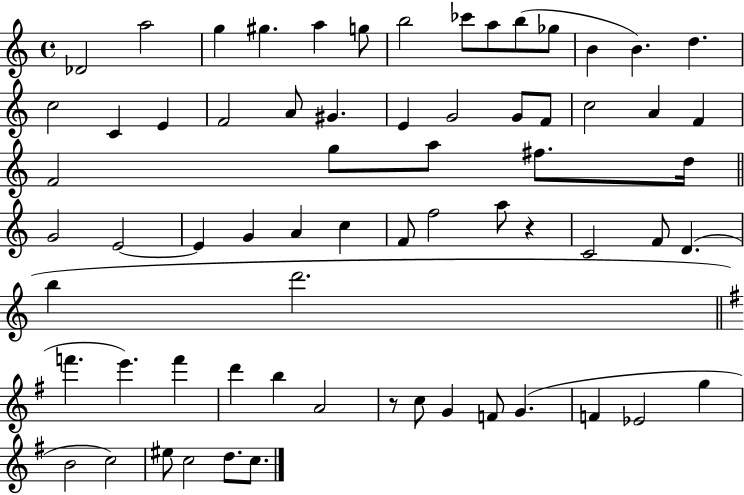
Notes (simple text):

Db4/h A5/h G5/q G#5/q. A5/q G5/e B5/h Cb6/e A5/e B5/e Gb5/e B4/q B4/q. D5/q. C5/h C4/q E4/q F4/h A4/e G#4/q. E4/q G4/h G4/e F4/e C5/h A4/q F4/q F4/h G5/e A5/e F#5/e. D5/s G4/h E4/h E4/q G4/q A4/q C5/q F4/e F5/h A5/e R/q C4/h F4/e D4/q. B5/q D6/h. F6/q. E6/q. F6/q D6/q B5/q A4/h R/e C5/e G4/q F4/e G4/q. F4/q Eb4/h G5/q B4/h C5/h E#5/e C5/h D5/e. C5/e.